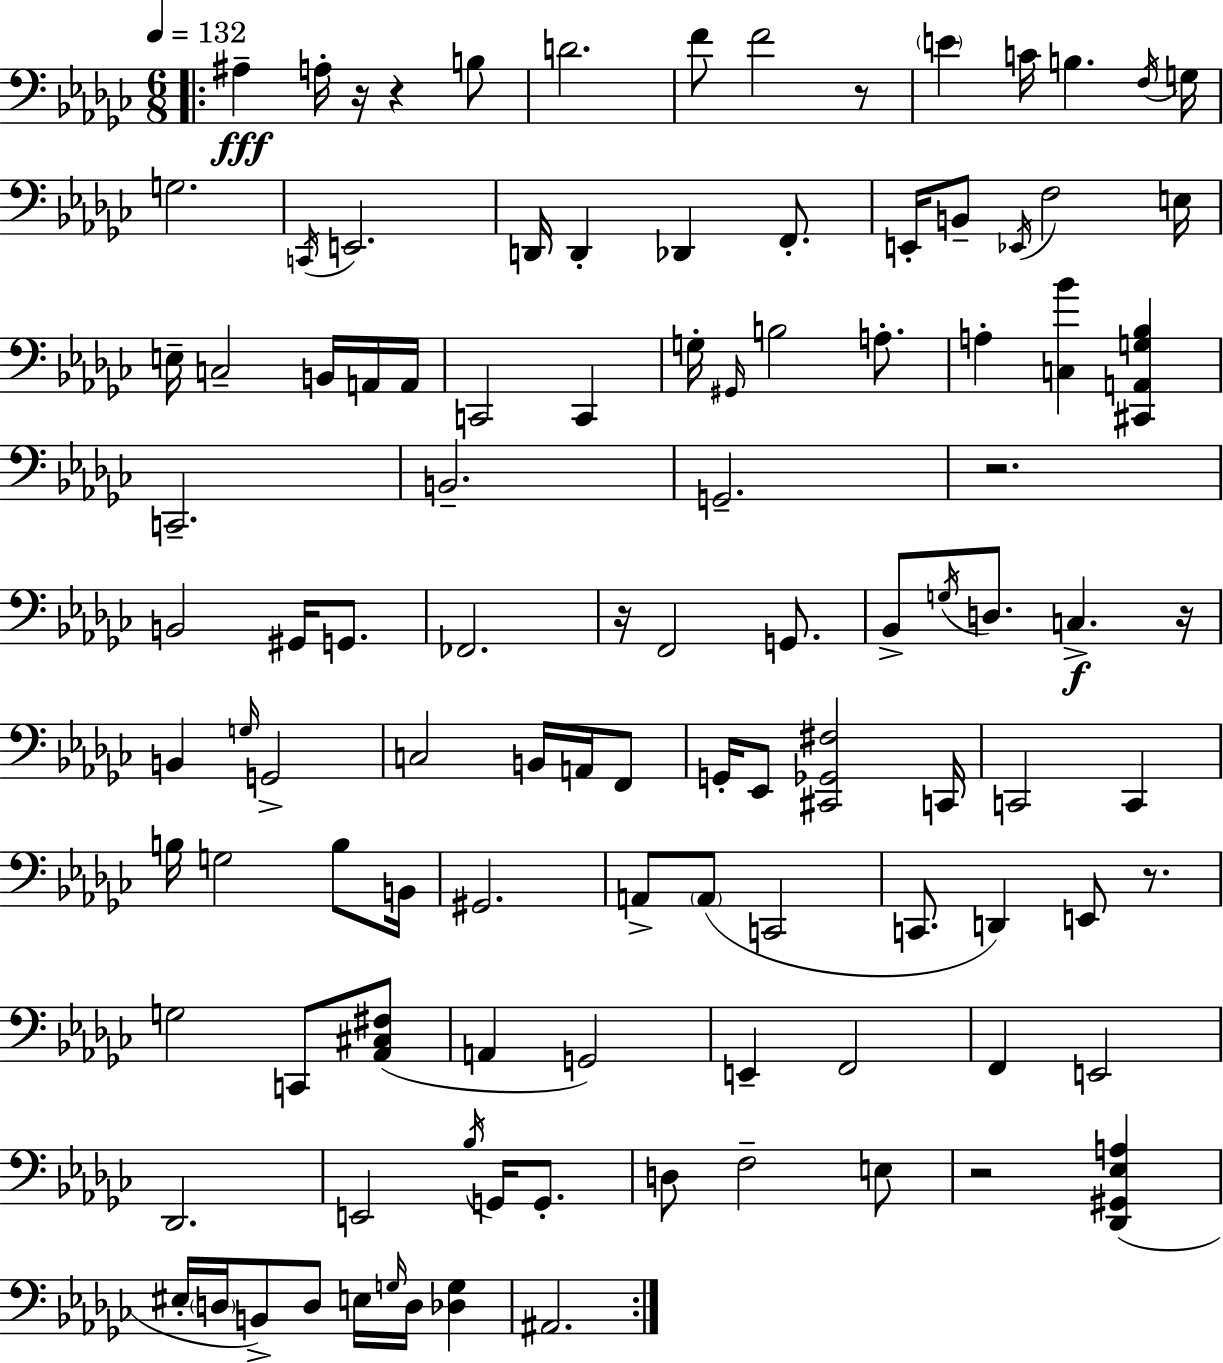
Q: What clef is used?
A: bass